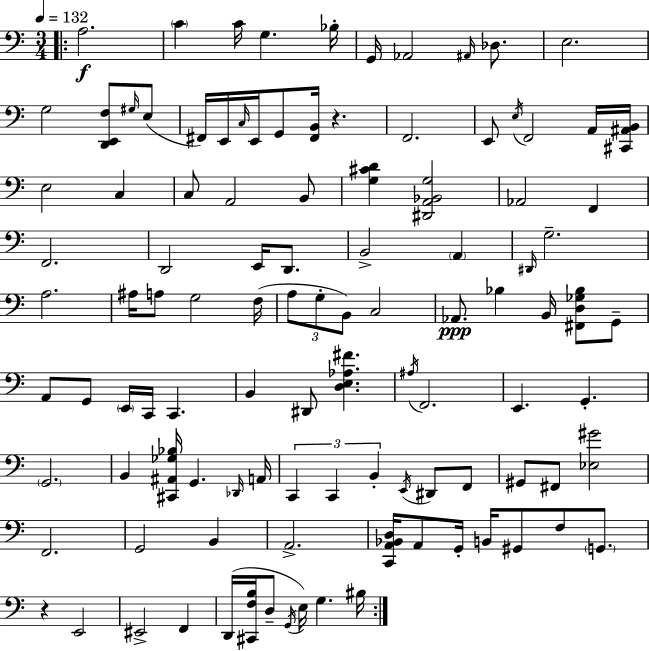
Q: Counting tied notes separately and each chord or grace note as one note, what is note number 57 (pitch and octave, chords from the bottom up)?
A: G2